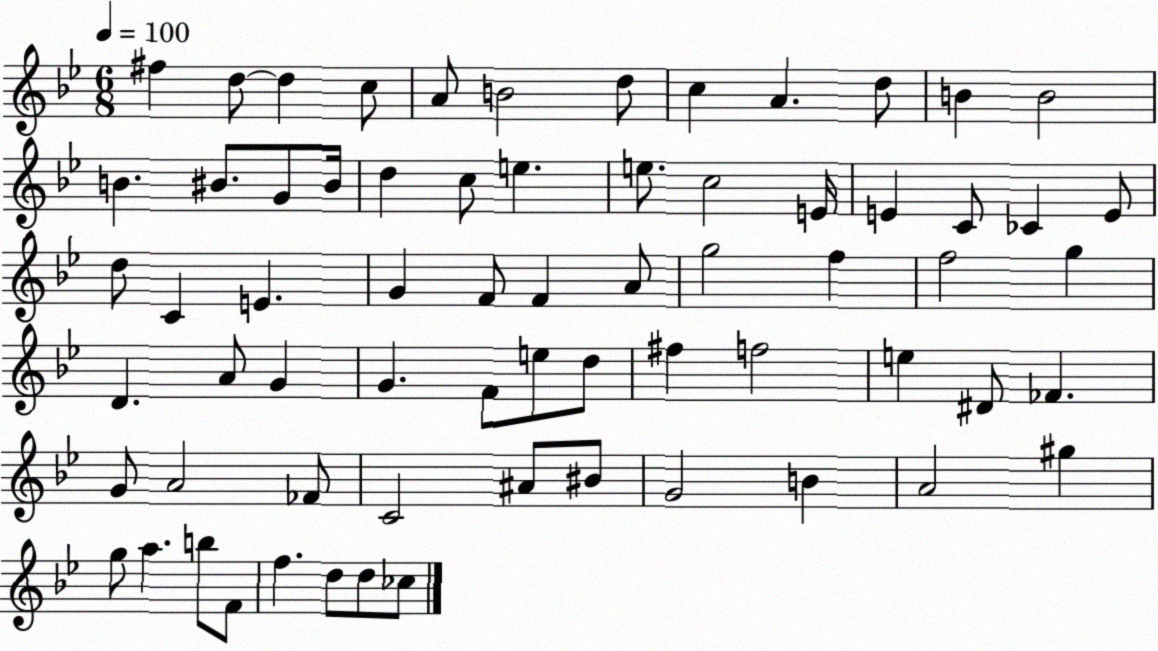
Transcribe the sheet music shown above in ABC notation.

X:1
T:
M:6/8
L:1/8
Q:1/4=100
K:Bb
^f2 d- d2 c | A =B4 d | c2 A3 d | =B2 =B4 |
=B3 ^B3/2 G ^B/2 | d2 c =e3 | =e3/2 c4 =E/2 | =E2 C _C2 =E |
d C2 =E3 | G2 F F2 A | g4 f2 | f4 g2 |
D3 A G2 | G3 F =e d | ^f2 =f4 | =e2 ^D _F3 |
G A4 _F | C4 ^A ^B | G4 =B2 | A4 ^g2 |
g a3 =b F | f3 d d _c |]